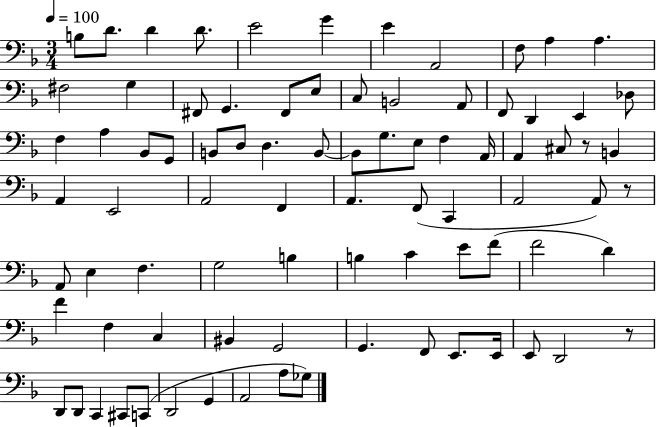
X:1
T:
M:3/4
L:1/8
Q:1/4=100
K:F clef=bass
=B, D3/2 D2 D3/2 | E4 G2 | E2 A,,4 | F, A,2 A,3 |
^F,4 G,2 | ^F,, G,,3 ^F,, E, | C, =B,,4 A,, | F,, D,,2 E,,2 _D, |
F,2 A,2 B,, G,, | =B,, D, D,3 =B,,- | =B,, G,3/2 E, F,2 A,,/2 | A,,2 ^C, z =B,,2 |
A,,2 E,,4 | A,,4 F,,2 | A,,3 (F,, C,,2 | A,,4 A,,) z |
A,, E,2 F,3 | G,4 =B,2 | =B,2 C2 E (F | F4 D2) |
F2 F,2 C,2 | ^B,,2 G,,4 | G,,3 F,, E,,3/2 E,,/2 | E,, D,,4 z |
D,, D,, C,,2 ^C,, (=C,, | D,,4 G,,2 | A,,4 A, _G,) |]